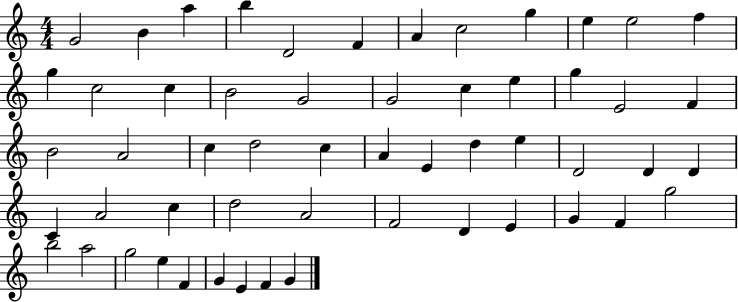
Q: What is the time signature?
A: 4/4